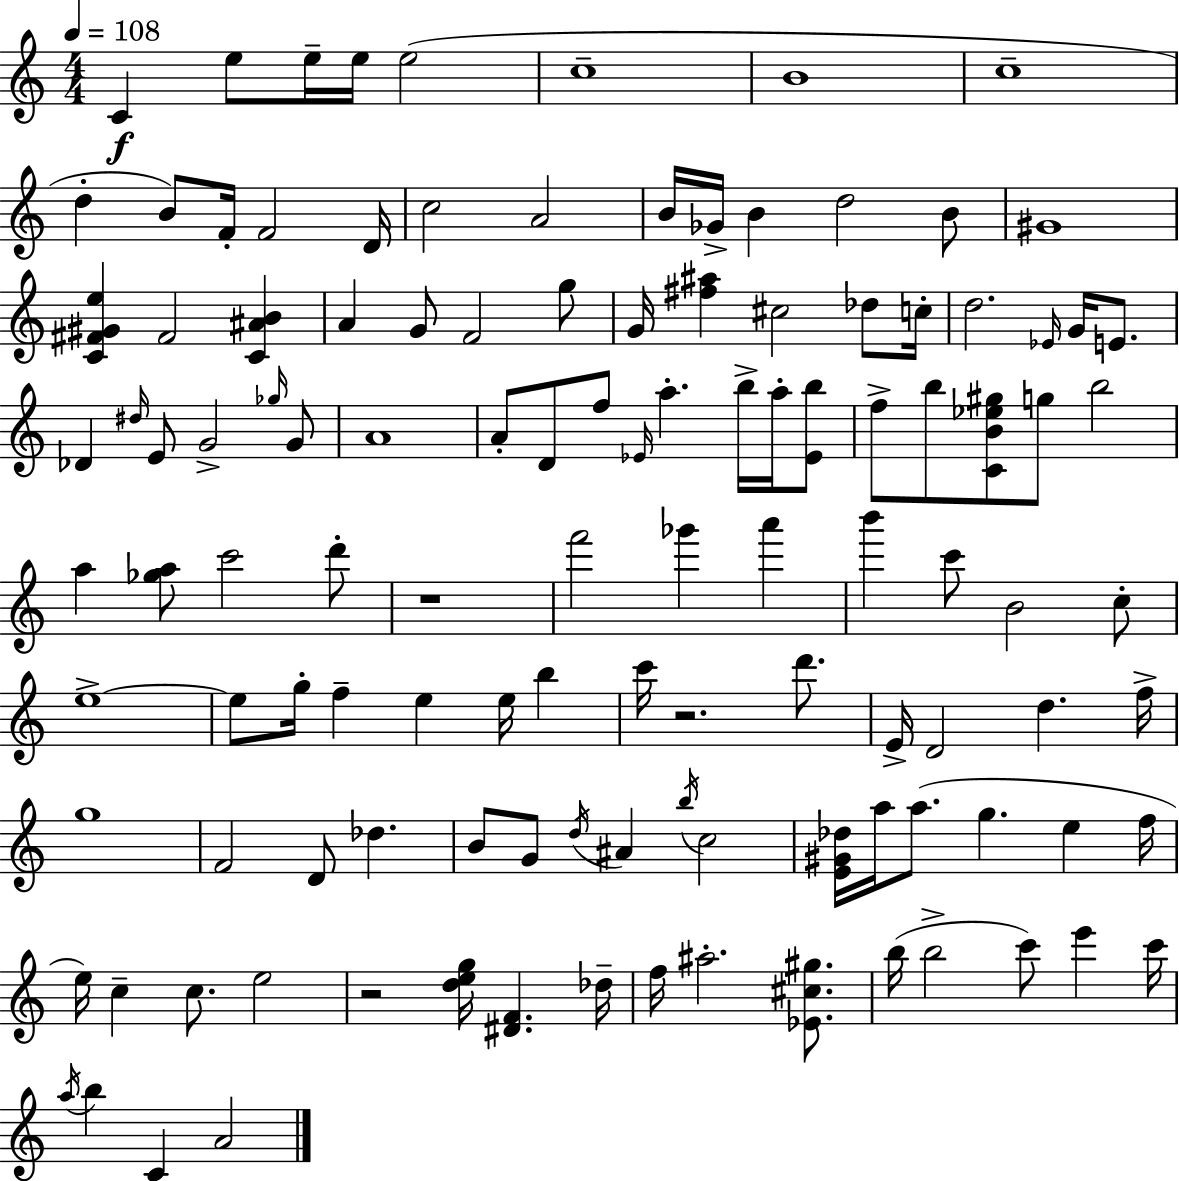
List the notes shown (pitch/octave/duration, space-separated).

C4/q E5/e E5/s E5/s E5/h C5/w B4/w C5/w D5/q B4/e F4/s F4/h D4/s C5/h A4/h B4/s Gb4/s B4/q D5/h B4/e G#4/w [C4,F#4,G#4,E5]/q F#4/h [C4,A#4,B4]/q A4/q G4/e F4/h G5/e G4/s [F#5,A#5]/q C#5/h Db5/e C5/s D5/h. {Eb4/s} G4/s E4/e. Db4/q {D#5/s} E4/e G4/h {Gb5/s} G4/e A4/w A4/e D4/e F5/e {Eb4/s} A5/q. B5/s A5/s [Eb4,B5]/e F5/e B5/e [C4,B4,Eb5,G#5]/e G5/e B5/h A5/q [Gb5,A5]/e C6/h D6/e R/w F6/h Gb6/q A6/q B6/q C6/e B4/h C5/e E5/w E5/e G5/s F5/q E5/q E5/s B5/q C6/s R/h. D6/e. E4/s D4/h D5/q. F5/s G5/w F4/h D4/e Db5/q. B4/e G4/e {D5/s} A#4/q {B5/s} C5/h [E4,G#4,Db5]/s A5/s A5/e. G5/q. E5/q F5/s E5/s C5/q C5/e. E5/h R/h [D5,E5,G5]/s [D#4,F4]/q. Db5/s F5/s A#5/h. [Eb4,C#5,G#5]/e. B5/s B5/h C6/e E6/q C6/s {A5/s} B5/q C4/q A4/h